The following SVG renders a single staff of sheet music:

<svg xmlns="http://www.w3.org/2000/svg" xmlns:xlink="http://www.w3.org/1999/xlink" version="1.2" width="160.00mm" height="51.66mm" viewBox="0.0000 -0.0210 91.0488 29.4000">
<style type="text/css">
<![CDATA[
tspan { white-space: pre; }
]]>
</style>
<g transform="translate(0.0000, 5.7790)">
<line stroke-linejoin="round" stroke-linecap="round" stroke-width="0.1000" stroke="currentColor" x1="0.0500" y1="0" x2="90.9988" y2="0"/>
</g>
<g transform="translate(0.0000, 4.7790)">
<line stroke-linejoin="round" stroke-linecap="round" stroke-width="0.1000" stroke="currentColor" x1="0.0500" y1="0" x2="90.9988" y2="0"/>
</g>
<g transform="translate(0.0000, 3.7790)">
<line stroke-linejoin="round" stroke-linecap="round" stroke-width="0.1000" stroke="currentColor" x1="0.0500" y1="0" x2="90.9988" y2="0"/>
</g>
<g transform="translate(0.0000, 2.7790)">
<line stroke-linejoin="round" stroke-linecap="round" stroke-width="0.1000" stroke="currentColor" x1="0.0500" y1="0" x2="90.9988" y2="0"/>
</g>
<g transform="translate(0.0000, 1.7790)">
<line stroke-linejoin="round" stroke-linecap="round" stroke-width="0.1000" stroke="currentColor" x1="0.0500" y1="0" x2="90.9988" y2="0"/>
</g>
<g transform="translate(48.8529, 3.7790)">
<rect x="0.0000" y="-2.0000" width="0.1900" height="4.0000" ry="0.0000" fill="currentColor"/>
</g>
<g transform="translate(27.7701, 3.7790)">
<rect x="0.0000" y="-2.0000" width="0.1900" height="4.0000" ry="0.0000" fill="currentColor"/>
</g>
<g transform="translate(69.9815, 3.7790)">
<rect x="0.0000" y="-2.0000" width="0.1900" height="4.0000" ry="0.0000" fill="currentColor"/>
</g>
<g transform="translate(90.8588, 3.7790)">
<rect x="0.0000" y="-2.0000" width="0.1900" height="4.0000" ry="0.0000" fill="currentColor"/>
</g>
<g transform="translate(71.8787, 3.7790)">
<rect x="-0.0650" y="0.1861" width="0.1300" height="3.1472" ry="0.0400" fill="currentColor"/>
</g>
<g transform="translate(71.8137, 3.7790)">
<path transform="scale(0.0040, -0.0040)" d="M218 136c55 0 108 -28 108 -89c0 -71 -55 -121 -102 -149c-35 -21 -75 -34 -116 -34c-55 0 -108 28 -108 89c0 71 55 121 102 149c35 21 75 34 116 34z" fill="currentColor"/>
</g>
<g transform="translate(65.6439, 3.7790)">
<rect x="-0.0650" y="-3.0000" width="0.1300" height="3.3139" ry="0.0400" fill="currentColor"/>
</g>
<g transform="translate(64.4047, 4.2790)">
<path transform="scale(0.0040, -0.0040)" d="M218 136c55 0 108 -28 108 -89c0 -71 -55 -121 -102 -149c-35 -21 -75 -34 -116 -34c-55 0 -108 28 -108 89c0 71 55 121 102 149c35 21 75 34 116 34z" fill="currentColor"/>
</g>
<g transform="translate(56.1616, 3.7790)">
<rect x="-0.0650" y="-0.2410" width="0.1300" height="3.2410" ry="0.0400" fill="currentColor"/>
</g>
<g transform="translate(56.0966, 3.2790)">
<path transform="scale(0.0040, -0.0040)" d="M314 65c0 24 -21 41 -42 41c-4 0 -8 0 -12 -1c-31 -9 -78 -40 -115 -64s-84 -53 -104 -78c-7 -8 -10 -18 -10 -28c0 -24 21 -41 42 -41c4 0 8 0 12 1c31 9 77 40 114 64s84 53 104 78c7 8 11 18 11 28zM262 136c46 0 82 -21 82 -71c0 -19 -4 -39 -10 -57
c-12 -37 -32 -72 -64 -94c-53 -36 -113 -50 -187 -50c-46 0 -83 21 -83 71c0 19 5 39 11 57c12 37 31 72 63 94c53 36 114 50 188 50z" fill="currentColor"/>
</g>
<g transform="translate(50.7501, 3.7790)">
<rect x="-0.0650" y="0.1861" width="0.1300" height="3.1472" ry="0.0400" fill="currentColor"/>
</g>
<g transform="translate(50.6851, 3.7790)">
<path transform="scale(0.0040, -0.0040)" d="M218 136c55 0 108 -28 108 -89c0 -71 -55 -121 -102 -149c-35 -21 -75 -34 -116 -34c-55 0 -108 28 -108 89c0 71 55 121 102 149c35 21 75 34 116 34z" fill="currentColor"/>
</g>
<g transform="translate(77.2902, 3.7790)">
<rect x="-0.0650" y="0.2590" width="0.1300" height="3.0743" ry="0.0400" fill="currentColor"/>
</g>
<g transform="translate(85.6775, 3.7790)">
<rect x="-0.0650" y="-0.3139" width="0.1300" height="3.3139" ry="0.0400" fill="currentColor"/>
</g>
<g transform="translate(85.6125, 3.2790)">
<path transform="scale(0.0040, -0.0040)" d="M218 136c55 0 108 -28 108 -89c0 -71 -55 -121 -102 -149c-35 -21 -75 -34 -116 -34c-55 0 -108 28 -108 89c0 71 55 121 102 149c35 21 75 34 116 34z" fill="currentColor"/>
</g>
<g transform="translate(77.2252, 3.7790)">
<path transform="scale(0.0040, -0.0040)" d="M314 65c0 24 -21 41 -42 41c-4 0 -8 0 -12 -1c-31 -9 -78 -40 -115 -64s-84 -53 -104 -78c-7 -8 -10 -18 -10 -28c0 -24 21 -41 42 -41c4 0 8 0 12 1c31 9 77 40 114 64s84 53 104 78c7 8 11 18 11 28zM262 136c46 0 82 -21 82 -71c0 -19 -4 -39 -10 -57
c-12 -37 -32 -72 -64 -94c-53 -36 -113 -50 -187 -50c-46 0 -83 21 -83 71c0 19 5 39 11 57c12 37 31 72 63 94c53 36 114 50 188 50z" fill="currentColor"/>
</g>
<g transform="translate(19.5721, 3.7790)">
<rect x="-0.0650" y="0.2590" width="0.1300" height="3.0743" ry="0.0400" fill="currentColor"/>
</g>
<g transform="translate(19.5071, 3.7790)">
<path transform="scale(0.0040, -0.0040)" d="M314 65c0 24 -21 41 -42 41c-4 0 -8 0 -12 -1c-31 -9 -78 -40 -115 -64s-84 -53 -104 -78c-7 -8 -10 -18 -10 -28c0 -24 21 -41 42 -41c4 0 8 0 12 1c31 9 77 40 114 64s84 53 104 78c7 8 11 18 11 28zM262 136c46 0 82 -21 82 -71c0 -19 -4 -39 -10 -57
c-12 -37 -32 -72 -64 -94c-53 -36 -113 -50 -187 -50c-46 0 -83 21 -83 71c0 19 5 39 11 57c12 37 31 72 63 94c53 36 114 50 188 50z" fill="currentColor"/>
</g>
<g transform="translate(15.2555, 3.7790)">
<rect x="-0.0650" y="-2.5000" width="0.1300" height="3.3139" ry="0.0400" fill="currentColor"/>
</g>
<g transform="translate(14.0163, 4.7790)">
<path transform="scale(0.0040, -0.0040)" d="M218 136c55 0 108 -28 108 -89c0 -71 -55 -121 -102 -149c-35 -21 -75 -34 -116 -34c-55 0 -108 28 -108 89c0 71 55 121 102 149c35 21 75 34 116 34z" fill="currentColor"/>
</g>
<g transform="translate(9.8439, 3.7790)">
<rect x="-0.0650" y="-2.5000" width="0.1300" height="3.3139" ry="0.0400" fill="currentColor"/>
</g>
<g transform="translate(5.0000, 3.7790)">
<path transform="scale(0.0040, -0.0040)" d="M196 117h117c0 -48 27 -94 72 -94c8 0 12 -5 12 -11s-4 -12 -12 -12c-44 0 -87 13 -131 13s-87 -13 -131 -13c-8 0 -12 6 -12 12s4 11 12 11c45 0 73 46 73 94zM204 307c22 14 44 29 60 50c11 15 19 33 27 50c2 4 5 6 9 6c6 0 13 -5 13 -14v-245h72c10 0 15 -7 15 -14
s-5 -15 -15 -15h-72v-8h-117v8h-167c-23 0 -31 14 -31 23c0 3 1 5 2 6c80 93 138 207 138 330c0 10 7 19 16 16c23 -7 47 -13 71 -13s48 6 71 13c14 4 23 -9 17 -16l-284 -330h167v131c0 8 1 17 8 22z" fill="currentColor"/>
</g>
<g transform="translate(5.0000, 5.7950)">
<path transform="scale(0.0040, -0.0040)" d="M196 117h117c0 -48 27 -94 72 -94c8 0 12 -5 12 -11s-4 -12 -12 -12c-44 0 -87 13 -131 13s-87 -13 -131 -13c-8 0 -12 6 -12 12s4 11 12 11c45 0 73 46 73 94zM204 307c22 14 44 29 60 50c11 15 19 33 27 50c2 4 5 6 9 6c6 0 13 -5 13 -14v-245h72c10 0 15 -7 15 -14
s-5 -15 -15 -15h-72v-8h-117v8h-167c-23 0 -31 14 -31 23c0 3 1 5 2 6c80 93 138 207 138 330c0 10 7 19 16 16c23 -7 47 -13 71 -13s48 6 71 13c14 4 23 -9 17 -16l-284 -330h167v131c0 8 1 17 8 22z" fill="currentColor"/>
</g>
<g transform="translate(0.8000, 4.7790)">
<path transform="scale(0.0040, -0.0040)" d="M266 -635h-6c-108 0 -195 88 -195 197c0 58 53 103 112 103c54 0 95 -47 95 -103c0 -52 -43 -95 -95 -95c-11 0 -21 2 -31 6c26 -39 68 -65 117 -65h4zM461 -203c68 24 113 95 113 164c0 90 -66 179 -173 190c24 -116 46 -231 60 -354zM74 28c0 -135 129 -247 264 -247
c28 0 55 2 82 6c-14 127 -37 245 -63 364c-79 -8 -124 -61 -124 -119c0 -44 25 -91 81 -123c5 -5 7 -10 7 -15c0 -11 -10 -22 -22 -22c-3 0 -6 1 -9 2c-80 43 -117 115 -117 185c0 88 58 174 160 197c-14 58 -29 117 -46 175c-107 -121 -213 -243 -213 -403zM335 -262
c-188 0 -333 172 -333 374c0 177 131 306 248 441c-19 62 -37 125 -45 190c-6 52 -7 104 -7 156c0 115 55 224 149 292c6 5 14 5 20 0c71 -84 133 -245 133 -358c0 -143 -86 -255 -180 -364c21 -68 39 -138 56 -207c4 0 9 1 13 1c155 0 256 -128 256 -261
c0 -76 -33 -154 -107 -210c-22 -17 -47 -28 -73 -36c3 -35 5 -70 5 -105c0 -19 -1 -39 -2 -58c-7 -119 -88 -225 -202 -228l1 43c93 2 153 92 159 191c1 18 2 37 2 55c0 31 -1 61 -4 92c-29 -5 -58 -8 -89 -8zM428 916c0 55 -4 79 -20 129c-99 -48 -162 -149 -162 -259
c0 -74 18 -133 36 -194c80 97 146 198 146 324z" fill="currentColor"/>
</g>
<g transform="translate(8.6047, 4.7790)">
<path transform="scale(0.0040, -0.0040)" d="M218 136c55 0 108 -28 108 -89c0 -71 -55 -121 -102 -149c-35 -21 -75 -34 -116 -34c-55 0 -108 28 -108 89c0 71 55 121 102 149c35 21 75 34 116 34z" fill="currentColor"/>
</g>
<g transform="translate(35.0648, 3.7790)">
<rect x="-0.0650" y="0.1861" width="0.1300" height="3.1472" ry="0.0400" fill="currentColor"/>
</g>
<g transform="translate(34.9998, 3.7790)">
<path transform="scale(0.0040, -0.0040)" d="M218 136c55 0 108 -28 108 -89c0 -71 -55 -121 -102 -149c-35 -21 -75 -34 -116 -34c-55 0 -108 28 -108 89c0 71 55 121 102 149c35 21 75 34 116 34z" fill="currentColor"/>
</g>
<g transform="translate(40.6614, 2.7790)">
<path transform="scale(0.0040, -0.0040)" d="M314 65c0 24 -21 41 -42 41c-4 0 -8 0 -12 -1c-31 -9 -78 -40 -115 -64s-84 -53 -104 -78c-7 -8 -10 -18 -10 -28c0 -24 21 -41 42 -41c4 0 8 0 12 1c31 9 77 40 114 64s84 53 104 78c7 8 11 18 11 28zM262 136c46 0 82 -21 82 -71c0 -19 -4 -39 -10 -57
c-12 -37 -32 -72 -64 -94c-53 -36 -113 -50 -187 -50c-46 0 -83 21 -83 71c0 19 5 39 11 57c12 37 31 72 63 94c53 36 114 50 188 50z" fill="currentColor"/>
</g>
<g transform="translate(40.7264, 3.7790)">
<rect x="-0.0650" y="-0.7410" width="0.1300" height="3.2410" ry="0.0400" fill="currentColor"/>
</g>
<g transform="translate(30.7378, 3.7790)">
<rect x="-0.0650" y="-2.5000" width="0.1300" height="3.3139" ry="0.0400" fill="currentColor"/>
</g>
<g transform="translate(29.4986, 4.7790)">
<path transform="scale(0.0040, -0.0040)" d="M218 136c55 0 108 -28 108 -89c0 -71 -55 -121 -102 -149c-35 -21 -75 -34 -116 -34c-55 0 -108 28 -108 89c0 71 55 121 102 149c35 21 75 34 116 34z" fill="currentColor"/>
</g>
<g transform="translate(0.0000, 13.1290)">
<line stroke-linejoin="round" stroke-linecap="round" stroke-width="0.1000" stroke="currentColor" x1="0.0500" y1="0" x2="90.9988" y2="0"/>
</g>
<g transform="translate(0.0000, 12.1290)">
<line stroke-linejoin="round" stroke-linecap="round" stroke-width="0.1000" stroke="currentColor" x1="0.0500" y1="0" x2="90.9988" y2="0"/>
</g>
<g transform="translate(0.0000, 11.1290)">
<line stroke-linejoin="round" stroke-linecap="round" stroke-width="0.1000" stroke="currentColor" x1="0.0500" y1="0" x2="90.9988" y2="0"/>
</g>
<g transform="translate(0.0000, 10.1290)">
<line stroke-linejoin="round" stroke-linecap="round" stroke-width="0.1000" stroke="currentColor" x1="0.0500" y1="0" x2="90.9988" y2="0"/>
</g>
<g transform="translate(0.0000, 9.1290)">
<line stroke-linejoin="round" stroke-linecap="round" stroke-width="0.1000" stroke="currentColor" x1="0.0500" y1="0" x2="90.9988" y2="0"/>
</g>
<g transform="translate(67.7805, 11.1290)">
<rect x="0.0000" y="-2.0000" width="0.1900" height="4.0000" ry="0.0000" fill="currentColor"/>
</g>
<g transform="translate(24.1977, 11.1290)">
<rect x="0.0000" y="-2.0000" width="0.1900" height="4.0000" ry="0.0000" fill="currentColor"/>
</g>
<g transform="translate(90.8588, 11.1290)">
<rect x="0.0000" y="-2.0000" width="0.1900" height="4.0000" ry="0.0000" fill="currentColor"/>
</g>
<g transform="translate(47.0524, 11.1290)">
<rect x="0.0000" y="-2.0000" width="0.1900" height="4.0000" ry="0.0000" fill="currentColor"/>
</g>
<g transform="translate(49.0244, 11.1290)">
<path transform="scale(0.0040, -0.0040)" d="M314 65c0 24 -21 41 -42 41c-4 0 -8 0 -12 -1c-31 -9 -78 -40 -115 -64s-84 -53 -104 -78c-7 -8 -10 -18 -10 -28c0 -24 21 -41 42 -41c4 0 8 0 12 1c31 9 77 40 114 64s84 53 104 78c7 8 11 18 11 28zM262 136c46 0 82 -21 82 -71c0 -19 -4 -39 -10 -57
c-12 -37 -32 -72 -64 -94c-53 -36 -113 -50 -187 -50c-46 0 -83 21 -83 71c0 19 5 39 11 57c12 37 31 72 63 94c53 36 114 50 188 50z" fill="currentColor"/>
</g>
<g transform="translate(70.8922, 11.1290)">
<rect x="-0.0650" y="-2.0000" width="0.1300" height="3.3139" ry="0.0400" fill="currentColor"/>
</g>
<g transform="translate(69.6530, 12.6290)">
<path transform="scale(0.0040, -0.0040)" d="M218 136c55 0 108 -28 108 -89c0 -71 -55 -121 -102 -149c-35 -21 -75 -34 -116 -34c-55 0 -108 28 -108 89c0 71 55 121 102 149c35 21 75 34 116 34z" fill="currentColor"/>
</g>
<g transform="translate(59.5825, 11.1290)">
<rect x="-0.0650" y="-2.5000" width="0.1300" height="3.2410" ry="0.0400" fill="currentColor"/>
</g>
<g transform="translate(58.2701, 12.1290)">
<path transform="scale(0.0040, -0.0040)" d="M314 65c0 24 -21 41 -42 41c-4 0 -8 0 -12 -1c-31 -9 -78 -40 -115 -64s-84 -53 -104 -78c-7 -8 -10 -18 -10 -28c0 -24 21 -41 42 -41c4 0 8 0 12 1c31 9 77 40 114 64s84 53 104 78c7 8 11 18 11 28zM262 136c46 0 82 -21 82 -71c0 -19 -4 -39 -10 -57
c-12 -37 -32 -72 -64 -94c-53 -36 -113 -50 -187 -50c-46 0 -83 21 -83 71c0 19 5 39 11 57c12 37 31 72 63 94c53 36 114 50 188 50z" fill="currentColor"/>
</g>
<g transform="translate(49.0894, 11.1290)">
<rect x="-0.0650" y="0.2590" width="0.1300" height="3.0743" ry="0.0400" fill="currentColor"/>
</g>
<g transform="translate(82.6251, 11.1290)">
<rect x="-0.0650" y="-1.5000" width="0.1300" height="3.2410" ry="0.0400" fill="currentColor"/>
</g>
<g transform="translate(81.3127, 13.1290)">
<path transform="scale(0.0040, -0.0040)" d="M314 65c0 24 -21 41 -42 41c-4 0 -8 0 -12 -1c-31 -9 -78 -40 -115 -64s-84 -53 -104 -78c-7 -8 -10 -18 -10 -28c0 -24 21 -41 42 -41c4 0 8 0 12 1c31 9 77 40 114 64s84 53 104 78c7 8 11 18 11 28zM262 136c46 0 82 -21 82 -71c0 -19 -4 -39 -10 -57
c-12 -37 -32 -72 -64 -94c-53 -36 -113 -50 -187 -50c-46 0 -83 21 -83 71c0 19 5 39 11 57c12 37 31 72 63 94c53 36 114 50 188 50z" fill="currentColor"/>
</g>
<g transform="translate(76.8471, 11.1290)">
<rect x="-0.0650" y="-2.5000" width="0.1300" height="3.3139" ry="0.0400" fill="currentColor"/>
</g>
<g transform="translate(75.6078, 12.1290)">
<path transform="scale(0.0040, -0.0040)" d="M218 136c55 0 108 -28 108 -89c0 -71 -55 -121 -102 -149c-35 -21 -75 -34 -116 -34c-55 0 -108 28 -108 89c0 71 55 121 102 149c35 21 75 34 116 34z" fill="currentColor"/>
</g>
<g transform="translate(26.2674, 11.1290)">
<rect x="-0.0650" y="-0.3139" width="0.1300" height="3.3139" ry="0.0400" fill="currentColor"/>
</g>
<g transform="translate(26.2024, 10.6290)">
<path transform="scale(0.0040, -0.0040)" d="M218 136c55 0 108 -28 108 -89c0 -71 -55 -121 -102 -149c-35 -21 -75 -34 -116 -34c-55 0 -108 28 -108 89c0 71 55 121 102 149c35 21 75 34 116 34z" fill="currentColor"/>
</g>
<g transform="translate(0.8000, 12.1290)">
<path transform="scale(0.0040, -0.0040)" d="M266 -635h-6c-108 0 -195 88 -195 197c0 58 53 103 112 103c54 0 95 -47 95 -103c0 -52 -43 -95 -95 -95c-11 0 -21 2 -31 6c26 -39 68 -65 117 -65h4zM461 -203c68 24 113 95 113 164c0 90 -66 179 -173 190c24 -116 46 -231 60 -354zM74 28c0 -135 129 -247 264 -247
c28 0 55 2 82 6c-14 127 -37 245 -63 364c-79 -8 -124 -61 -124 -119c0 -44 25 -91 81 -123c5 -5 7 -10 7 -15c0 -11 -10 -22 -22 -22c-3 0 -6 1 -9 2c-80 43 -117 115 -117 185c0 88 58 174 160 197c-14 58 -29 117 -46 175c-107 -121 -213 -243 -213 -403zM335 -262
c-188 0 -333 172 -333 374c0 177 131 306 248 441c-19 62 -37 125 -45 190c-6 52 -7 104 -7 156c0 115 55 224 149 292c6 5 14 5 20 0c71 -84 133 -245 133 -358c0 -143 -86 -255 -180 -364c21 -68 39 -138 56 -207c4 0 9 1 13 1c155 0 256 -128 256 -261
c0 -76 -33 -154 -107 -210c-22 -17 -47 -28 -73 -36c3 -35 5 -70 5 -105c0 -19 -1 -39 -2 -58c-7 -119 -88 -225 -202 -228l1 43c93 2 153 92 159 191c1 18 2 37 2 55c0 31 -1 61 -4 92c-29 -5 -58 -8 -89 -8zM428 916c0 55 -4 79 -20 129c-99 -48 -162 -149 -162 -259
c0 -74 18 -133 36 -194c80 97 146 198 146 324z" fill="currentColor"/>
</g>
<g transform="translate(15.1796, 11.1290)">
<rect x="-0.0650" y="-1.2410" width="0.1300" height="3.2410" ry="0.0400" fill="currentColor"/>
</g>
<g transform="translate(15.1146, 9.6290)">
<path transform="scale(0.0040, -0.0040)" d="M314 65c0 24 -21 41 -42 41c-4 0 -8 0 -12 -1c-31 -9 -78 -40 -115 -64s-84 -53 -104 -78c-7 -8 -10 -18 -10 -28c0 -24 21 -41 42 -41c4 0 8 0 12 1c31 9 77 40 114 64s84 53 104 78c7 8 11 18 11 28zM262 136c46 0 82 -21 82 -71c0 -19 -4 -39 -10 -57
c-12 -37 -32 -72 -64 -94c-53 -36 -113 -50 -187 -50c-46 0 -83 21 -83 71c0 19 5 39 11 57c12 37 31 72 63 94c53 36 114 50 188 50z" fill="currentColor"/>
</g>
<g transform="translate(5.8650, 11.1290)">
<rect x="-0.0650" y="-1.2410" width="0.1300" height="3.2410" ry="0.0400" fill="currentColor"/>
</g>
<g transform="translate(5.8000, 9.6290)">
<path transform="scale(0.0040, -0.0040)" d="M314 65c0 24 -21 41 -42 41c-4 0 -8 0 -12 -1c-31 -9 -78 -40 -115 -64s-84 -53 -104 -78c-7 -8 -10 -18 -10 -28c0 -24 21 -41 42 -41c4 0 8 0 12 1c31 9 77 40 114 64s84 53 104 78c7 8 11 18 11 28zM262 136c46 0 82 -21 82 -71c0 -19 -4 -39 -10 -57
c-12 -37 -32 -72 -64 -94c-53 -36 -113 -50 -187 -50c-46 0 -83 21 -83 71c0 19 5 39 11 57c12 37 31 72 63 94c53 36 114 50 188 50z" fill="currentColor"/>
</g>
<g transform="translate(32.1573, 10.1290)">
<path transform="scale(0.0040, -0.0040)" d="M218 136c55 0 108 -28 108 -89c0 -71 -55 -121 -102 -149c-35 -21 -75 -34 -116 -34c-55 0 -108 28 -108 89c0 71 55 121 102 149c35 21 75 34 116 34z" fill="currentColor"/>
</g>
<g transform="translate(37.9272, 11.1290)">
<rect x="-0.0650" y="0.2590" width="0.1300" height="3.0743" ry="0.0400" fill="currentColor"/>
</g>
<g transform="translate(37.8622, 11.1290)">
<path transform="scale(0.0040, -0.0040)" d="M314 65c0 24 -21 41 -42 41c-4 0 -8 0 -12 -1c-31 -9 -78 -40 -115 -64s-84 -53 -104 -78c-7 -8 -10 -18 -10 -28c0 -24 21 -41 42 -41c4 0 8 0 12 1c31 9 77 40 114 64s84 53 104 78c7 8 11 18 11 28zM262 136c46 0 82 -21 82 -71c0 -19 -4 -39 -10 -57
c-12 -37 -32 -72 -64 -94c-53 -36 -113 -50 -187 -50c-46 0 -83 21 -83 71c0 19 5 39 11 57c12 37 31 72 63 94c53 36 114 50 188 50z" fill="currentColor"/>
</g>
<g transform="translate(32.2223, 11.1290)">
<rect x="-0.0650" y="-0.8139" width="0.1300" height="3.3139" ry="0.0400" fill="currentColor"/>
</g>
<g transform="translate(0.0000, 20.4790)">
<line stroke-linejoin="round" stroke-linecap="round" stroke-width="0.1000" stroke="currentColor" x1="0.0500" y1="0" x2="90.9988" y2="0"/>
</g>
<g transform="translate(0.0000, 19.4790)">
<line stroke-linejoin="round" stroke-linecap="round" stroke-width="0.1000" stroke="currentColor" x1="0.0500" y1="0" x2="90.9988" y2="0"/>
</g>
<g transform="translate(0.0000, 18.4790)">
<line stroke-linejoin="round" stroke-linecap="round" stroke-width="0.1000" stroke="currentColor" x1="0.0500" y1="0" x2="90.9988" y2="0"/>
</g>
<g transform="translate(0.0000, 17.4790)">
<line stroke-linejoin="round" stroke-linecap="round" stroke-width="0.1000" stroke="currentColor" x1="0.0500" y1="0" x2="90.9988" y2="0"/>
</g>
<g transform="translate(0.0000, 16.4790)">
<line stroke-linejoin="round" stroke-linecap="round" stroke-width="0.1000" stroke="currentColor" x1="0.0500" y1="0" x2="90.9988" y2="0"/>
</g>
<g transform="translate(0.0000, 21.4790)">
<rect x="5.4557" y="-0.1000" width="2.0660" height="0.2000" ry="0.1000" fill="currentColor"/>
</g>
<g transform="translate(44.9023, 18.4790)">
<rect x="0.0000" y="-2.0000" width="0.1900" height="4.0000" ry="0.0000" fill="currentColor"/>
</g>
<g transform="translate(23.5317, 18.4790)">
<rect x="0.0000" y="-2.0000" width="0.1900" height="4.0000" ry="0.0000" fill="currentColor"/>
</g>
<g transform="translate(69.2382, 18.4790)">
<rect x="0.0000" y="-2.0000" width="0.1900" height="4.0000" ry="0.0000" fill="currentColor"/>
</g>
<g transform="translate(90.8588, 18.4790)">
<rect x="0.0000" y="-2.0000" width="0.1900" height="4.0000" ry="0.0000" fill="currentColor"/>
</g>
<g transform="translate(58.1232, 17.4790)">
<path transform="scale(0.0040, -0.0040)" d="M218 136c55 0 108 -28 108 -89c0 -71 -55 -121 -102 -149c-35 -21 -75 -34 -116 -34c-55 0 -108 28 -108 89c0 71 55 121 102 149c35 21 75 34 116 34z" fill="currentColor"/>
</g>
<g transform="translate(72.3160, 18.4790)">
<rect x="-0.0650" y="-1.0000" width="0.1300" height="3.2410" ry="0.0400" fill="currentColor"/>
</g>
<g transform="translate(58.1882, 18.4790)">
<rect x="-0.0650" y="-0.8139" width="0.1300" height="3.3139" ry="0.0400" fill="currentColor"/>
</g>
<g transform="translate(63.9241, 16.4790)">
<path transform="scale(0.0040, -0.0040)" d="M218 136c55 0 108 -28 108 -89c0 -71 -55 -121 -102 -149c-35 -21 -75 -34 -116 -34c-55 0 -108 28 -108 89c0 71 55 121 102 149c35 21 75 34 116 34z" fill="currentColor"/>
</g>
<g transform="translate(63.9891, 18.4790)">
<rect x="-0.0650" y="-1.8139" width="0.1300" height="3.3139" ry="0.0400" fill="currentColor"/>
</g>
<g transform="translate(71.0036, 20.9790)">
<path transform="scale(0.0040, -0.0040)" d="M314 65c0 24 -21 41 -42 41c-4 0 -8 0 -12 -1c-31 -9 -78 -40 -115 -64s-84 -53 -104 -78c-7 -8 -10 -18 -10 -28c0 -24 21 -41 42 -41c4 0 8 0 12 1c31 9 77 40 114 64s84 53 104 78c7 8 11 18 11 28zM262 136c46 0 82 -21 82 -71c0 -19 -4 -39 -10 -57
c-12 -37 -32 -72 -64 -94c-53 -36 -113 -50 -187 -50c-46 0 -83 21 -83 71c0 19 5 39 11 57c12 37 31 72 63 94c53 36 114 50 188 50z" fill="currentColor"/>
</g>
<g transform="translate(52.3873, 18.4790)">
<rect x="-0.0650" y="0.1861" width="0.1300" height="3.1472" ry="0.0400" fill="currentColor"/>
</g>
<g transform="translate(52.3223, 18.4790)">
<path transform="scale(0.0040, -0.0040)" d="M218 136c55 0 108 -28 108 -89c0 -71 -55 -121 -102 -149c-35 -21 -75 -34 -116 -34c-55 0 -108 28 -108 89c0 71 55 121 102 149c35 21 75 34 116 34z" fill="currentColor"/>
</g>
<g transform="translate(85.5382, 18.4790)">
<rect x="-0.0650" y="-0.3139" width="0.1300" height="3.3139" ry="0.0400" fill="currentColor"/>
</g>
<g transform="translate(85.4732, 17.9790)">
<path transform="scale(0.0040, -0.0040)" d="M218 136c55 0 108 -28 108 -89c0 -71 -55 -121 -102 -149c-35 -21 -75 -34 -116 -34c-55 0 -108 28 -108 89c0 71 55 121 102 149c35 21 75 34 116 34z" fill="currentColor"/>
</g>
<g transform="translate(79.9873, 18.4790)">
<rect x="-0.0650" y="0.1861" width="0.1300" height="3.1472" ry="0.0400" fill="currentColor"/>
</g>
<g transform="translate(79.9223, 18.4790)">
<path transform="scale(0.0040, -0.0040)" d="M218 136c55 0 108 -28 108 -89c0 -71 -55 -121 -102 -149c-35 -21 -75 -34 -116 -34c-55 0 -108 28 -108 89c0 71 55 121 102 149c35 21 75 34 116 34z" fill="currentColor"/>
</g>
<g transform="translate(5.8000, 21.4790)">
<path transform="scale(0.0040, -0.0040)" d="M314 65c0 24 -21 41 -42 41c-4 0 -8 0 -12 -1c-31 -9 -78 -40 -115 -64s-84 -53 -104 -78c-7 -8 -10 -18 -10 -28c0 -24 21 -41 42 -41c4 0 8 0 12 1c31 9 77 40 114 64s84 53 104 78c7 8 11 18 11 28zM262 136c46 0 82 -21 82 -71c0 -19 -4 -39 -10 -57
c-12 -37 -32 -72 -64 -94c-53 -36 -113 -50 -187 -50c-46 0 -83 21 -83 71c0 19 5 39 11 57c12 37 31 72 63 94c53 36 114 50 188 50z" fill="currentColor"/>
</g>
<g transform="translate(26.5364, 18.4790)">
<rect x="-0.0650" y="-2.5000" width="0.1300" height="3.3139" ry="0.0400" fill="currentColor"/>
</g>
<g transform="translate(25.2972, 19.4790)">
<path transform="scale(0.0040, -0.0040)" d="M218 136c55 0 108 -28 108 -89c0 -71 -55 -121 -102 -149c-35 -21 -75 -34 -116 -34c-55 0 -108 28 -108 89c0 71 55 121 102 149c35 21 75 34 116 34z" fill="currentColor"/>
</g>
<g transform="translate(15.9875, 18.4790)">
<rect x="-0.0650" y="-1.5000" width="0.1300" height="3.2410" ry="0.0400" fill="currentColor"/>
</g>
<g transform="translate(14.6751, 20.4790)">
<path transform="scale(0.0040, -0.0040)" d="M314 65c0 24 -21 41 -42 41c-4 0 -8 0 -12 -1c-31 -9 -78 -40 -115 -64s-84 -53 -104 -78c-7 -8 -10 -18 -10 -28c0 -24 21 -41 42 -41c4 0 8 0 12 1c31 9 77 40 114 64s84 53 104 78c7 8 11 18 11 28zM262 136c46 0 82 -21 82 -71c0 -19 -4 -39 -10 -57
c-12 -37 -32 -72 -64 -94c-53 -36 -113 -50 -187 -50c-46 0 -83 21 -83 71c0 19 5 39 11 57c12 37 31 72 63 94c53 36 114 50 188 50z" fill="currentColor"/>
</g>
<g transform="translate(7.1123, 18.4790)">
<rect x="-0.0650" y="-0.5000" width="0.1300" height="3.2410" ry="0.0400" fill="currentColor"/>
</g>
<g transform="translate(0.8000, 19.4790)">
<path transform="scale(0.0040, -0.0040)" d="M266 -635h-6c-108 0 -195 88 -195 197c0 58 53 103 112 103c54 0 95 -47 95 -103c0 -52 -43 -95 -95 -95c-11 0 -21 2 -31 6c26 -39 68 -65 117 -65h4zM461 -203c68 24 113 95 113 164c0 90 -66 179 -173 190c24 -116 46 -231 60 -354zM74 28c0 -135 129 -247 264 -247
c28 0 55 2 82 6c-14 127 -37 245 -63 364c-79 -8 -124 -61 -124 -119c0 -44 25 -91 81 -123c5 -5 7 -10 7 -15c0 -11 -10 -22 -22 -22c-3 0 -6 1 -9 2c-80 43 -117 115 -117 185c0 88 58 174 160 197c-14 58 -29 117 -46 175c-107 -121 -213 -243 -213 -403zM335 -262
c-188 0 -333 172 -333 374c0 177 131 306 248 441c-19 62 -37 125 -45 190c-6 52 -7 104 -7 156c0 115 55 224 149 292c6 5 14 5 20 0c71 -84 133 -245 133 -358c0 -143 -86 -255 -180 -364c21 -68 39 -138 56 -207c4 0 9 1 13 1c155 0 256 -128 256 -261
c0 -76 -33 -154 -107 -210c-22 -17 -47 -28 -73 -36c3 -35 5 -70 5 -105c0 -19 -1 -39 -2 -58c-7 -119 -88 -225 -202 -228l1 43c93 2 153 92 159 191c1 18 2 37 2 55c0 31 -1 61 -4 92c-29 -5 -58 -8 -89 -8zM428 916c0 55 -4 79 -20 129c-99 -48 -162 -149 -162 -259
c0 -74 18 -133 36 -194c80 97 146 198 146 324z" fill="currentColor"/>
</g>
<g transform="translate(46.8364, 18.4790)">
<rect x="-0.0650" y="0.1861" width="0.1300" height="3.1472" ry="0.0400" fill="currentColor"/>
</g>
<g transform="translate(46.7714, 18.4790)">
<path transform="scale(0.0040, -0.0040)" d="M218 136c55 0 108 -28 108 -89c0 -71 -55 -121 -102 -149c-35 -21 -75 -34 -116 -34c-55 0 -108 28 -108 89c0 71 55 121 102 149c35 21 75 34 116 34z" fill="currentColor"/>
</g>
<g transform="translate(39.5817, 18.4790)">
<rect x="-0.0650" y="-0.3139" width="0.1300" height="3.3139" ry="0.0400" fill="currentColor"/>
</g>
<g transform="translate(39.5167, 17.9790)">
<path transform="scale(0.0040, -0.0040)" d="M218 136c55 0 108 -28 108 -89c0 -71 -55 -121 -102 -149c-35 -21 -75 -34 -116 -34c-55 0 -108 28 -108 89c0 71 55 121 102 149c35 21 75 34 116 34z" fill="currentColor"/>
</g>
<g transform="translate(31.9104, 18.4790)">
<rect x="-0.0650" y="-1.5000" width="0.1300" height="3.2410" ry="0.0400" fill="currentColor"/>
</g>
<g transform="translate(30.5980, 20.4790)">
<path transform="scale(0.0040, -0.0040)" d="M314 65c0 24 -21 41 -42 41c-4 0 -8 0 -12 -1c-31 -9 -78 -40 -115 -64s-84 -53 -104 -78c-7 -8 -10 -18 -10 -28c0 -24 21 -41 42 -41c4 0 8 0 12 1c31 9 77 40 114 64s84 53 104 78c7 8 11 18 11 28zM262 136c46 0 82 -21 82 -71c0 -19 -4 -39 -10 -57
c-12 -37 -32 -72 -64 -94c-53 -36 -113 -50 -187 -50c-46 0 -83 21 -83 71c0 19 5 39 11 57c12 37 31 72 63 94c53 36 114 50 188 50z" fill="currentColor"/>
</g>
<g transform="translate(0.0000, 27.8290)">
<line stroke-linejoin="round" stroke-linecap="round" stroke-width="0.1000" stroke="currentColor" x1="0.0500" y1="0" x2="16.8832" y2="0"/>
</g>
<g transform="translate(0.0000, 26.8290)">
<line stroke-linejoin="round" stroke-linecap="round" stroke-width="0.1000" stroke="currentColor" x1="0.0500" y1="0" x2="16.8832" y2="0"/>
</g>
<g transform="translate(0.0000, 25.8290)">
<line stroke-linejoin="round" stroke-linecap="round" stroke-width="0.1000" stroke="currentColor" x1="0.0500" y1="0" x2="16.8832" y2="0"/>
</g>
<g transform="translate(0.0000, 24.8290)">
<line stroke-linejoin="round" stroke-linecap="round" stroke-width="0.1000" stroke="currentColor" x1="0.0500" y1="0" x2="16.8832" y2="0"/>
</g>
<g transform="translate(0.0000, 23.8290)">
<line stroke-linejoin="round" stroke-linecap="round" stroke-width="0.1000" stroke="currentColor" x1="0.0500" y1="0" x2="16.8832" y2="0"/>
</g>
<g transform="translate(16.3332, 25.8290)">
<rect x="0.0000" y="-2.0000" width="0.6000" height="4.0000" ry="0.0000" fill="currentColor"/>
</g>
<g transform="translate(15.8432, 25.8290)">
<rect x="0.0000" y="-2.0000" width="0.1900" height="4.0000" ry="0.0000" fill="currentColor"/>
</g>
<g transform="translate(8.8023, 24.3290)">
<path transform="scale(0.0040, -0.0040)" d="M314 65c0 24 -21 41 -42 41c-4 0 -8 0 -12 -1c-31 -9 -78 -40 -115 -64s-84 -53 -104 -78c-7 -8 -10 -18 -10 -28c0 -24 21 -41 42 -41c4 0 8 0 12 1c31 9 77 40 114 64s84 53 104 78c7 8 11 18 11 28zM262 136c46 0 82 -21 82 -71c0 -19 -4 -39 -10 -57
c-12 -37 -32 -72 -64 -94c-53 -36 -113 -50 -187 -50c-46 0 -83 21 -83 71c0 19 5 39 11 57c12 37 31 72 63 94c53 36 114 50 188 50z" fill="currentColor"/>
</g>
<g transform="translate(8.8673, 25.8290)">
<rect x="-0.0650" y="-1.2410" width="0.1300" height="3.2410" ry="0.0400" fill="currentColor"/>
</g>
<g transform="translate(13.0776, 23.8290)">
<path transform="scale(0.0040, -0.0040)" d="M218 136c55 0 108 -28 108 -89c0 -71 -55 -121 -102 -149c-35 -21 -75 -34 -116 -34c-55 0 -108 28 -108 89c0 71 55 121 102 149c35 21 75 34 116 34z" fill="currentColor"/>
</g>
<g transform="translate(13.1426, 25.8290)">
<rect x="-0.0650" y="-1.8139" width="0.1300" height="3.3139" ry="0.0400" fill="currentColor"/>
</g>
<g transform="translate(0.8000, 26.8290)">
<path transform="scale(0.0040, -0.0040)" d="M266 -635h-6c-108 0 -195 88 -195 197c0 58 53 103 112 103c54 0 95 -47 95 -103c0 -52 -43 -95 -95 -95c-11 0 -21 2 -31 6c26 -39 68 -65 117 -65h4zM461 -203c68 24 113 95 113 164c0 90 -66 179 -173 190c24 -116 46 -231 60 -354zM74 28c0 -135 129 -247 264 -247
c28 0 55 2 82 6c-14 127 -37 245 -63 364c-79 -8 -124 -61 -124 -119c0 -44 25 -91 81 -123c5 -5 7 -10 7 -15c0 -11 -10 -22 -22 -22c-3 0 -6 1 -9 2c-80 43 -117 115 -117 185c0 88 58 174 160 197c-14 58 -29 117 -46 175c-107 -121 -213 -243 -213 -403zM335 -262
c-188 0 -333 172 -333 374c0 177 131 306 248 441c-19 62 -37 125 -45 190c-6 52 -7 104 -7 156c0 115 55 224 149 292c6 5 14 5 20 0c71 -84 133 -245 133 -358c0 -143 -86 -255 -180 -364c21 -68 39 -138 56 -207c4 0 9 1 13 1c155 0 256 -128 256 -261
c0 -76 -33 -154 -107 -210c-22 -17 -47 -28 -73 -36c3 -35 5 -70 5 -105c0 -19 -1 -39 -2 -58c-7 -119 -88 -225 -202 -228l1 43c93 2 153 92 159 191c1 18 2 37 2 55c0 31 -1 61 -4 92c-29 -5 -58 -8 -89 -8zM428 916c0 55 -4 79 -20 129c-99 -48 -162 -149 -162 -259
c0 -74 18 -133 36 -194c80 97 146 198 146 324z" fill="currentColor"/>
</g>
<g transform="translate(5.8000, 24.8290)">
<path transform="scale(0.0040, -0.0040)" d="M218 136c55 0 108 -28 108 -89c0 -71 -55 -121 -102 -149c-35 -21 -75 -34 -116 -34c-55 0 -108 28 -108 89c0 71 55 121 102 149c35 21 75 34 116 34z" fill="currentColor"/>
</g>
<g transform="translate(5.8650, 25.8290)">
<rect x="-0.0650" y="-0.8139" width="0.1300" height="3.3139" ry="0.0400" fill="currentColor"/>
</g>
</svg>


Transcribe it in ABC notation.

X:1
T:
M:4/4
L:1/8
K:C
G2 G2 B4 | G2 B2 d4 | B2 c4 A2 | B2 B4 c2 |
e4 e4 | c2 d2 B4 | B4 G4 | F2 G2 E4 |
C4 E4 | G2 E4 c2 | B2 B2 d2 f2 | D4 B2 c2 |
d2 e4 f2 |]